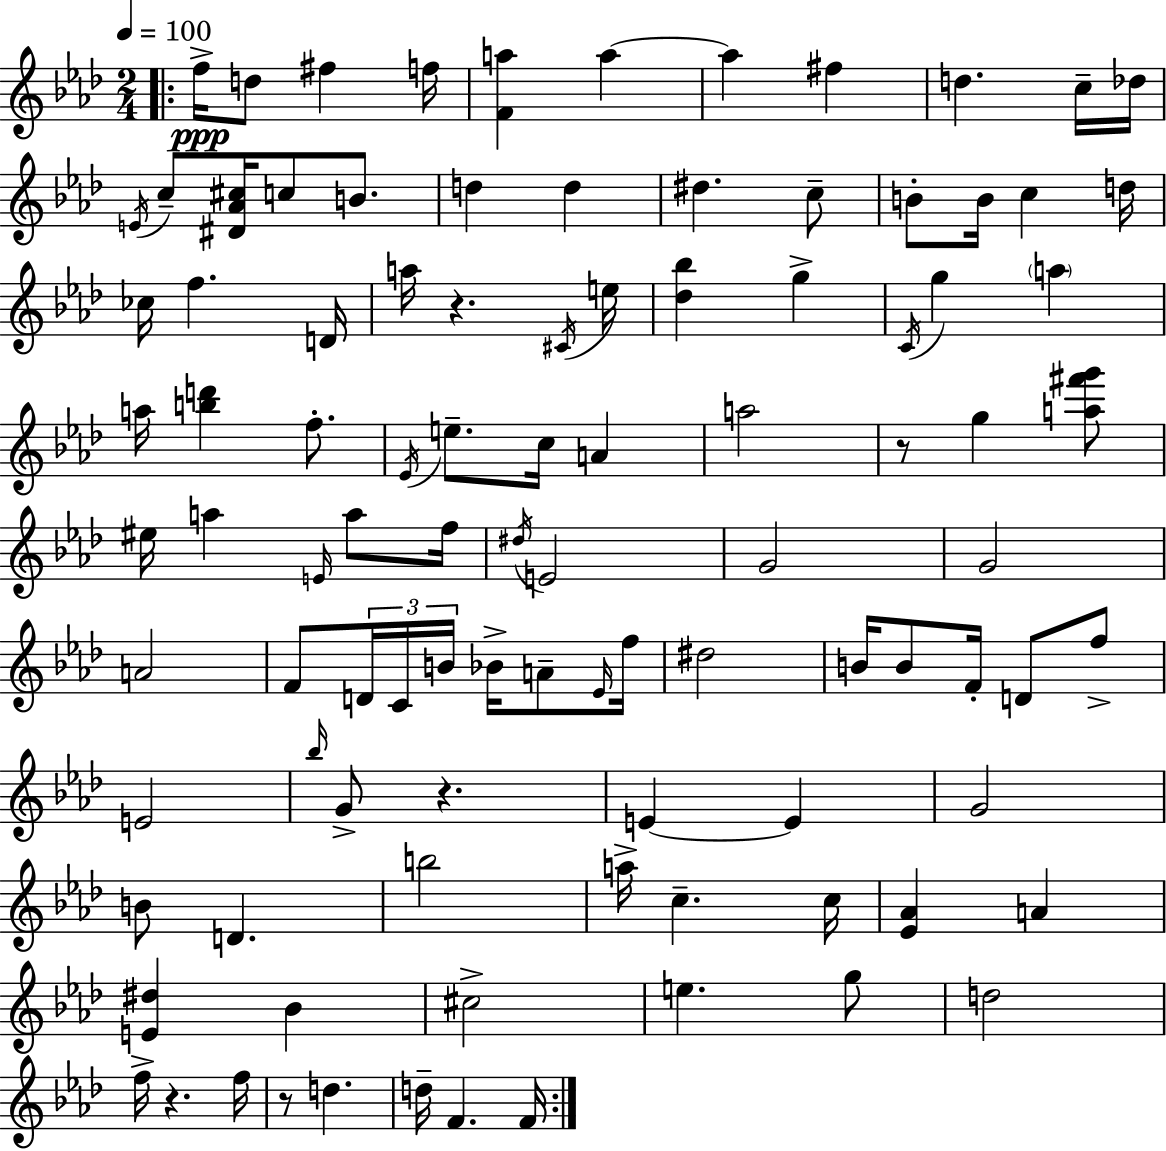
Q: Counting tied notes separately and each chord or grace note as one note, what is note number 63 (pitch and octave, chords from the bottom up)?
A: F5